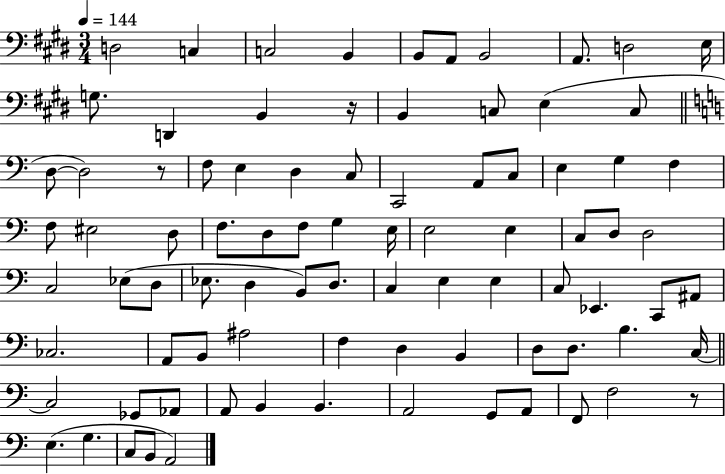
D3/h C3/q C3/h B2/q B2/e A2/e B2/h A2/e. D3/h E3/s G3/e. D2/q B2/q R/s B2/q C3/e E3/q C3/e D3/e D3/h R/e F3/e E3/q D3/q C3/e C2/h A2/e C3/e E3/q G3/q F3/q F3/e E#3/h D3/e F3/e. D3/e F3/e G3/q E3/s E3/h E3/q C3/e D3/e D3/h C3/h Eb3/e D3/e Eb3/e. D3/q B2/e D3/e. C3/q E3/q E3/q C3/e Eb2/q. C2/e A#2/e Cb3/h. A2/e B2/e A#3/h F3/q D3/q B2/q D3/e D3/e. B3/q. C3/s C3/h Gb2/e Ab2/e A2/e B2/q B2/q. A2/h G2/e A2/e F2/e F3/h R/e E3/q. G3/q. C3/e B2/e A2/h